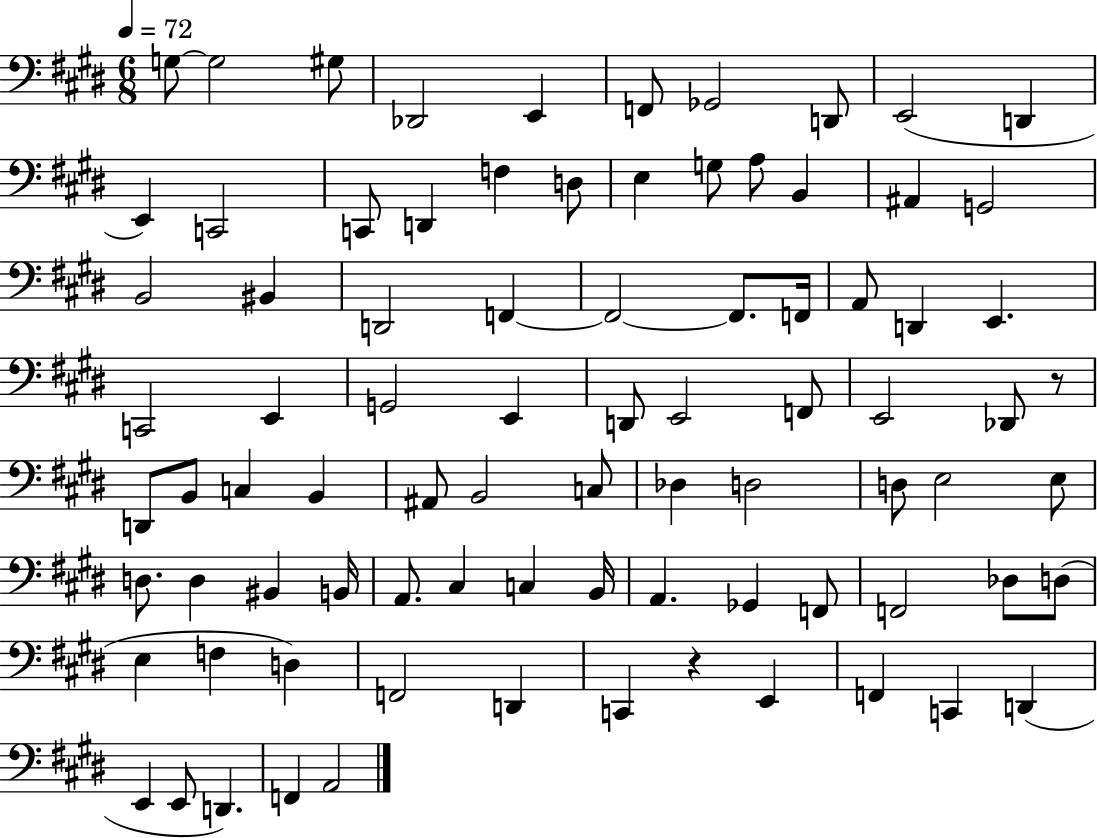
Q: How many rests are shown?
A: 2